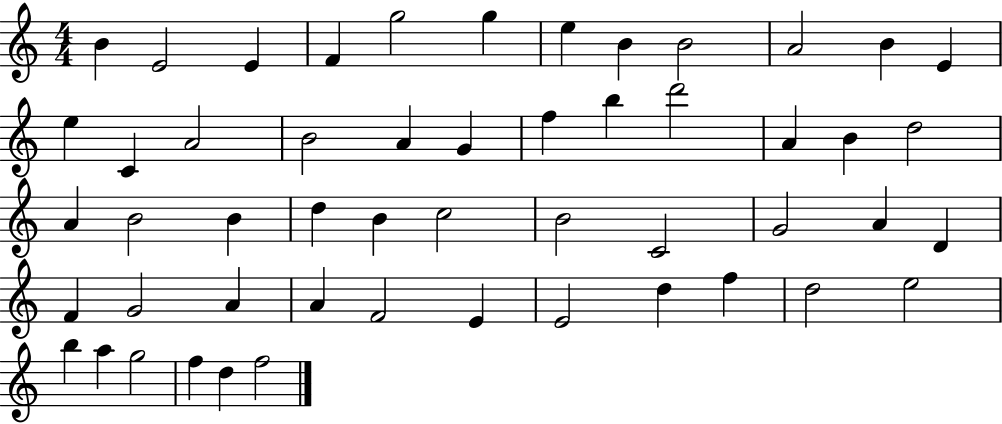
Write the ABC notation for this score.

X:1
T:
M:4/4
L:1/8
K:C
B2 E4 E2 | F2 g4 g2 | e2 B2 B4 | A4 B2 E2 |
e2 C2 A4 | B4 A2 G2 | f2 b2 d'4 | A2 B2 d4 |
A2 B4 B2 | d2 B2 c4 | B4 C4 | G4 A2 D2 |
F2 G4 A2 | A2 F4 E2 | E4 d2 f2 | d4 e4 |
b2 a2 g4 | f2 d2 f4 |]